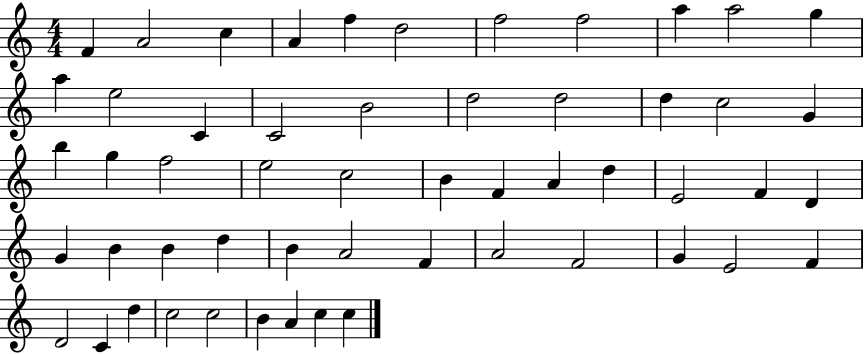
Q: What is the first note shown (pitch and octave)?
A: F4